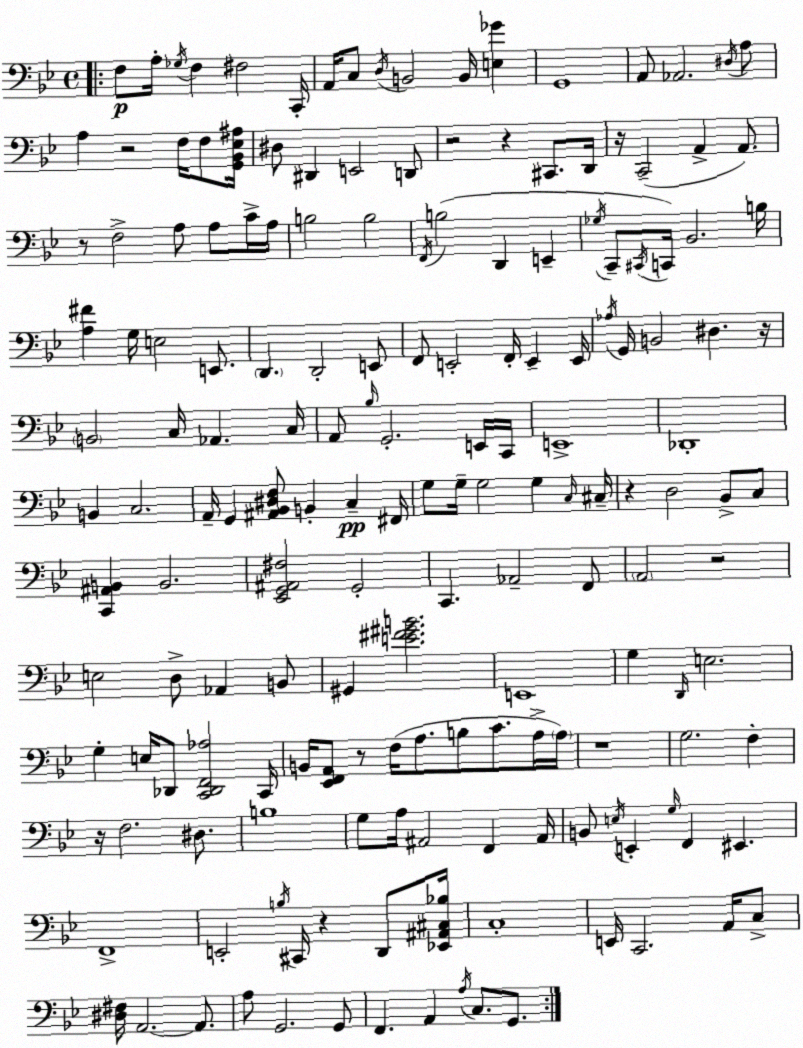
X:1
T:
M:C
L:1/8
K:Bb clef=bass
|: !p!F, .A,/2 {/_G,/2} F,2 ^F,4 .C,,/2 | A,,/2 C, {/D,/2} =B,,4 =B,,/2 [=E,_G]2 | G,,8 | A,, _A,,6 {/^D,/2} =A, |
A,2 z4 F,/2 F, [G,,B,,E,^A,]/2 | ^D, ^D,,2 =E,,4 =D,, | z4 z2 ^C,,3/2 D,,/2 | z/2 (!tenuto!C,,4 !accent!A,,2 A,,3/2) |
z !accent!F,4 A, A, !accent!C/2 A,/2 | =B,4 =B,4 | {/F,,/2} (=B,4 D,,2 !tenuto!=E,,2 | {/_G,/2} !tenuto!C,, {/^C,,/2} =C,,/2) B,,6 =B,/2 |
[A,^F]2 G,/2 =E,4 =E,,3/2 | D,,3 .D,,4 =E,, | F,, .=E,,4 .F,,/2 !tenuto!=E,,2 =E,,/2 | {/_A,/2} G,,/2 =B,,4 ^D,3 z/2 |
=B,,4 C,/2 _A,,3 C,/2 | A,, {B,/2} .G,,6 =E,,/2 C,,/2 | !accent!=E,,8 | ._D,,8 |
=B,,2 C,6 | !tenuto!A,,/2 G,,2 [^A,,B,,^D,F,] .=B,,2 !pp!!tenuto!C,2 ^F,,/2 | G, !tenuto!G,/2 G,4 G,2 {C,/2} !tenuto!^C,/2 | z2 D,4 !accent!B,, C, |
[C,,^A,,=B,,]2 =B,,6 | [E,,G,,^A,,^F,]4 .G,,4 | C,,3 !tenuto!_A,,4 F,, | A,,4 z4 |
=E,4 !accent!D, _A,,2 =B,, | ^G,,2 [=E^F^G=B]6 | =E,,8 | G,2 {D,,/2} =E,6 |
.G,2 =E,/2 _D,, [C,,_D,,F,,_A,]4 C,,/2 | =B,,/2 [E,,F,,A,,] z (F,/2 A,3/2 =B, C3/2 !accent!A,/2 A,/2) | z8 | G,6 .F,2 |
z/2 F,6 ^D,3/2 | =B,8 | G, A,/2 ^A,,4 F,,2 ^A,,/2 | =B,, {/=E,/2} .=E,,2 {G,/2} F,,2 ^E,,3 |
!accent!F,,8 | .=E,,4 {/=B,/2} ^C,,/2 z2 D,, [_E,,^A,,^C,_B,]/2 | .C,8 | =E,,/2 C,,6 A,,/2 !accent!C, |
[^D,^F,]/2 A,,6- A,,3/2 | A, G,,6 G,, | F,,3 A,,2 {/A,/2} C,3/2 G,,3/2 :|